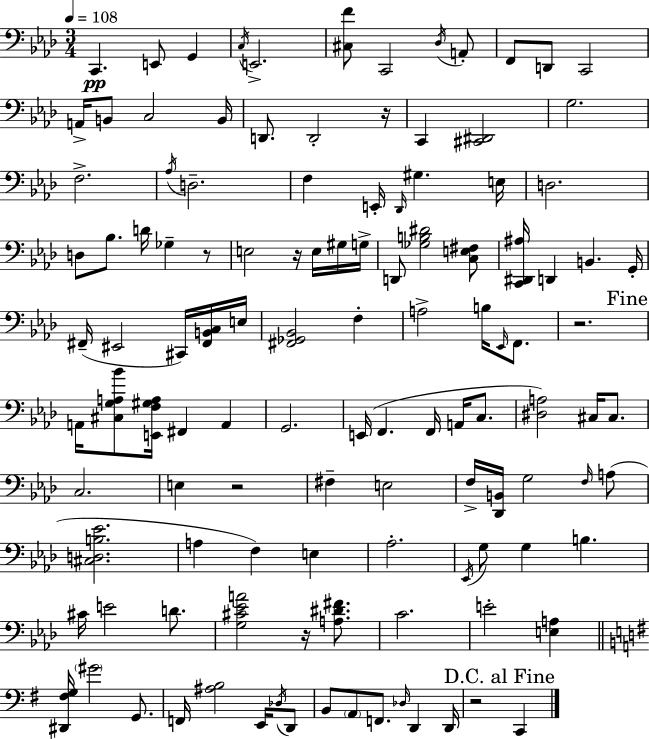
C2/q. E2/e G2/q {C3/s} E2/h. [C#3,F4]/e C2/h {Db3/s} A2/e F2/e D2/e C2/h A2/s B2/e C3/h B2/s D2/e. D2/h R/s C2/q [C#2,D#2]/h G3/h. F3/h. {Ab3/s} D3/h. F3/q E2/s {Db2/s} G#3/q. E3/s D3/h. D3/e Bb3/e. D4/s Gb3/q R/e E3/h R/s E3/s G#3/s G3/s D2/e [Gb3,B3,D#4]/h [C3,E3,F#3]/e [C2,D#2,A#3]/s D2/q B2/q. G2/s F#2/s E#2/h C#2/s [F#2,B2,C3]/s E3/s [F#2,Gb2,Bb2]/h F3/q A3/h B3/s {Eb2/s} F2/e. R/h. A2/s [C#3,G3,A3,Bb4]/e [E2,F3,G#3,A3]/s F#2/q A2/q G2/h. E2/s F2/q. F2/s A2/s C3/e. [D#3,A3]/h C#3/s C#3/e. C3/h. E3/q R/h F#3/q E3/h F3/s [Db2,B2]/s G3/h {F3/s} A3/e [C#3,D3,B3,Eb4]/h. A3/q F3/q E3/q Ab3/h. {Eb2/s} G3/e G3/q B3/q. C#4/s E4/h D4/e. [G3,C#4,Eb4,A4]/h R/s [A3,D#4,F#4]/e. C4/h. E4/h [E3,A3]/q [D#2,F#3,G3]/s G#4/h G2/e. F2/s [A#3,B3]/h E2/s {Db3/s} D2/e B2/e A2/e F2/e. {Db3/s} D2/q D2/s R/h C2/q